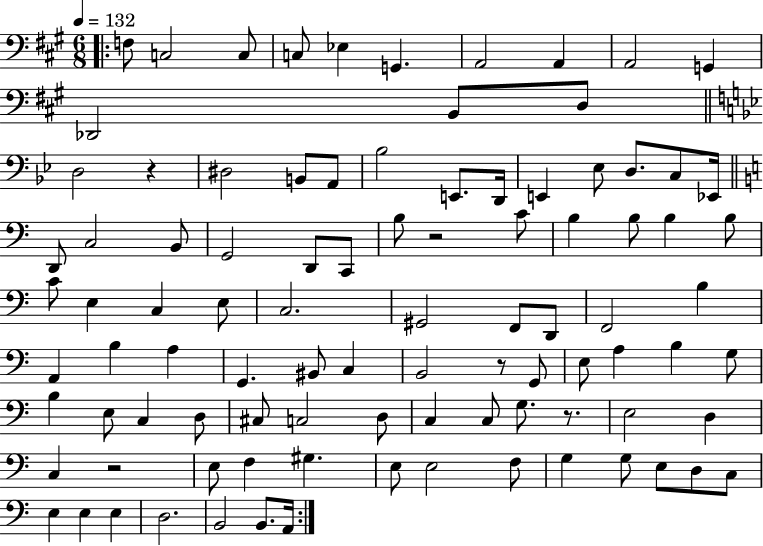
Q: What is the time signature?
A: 6/8